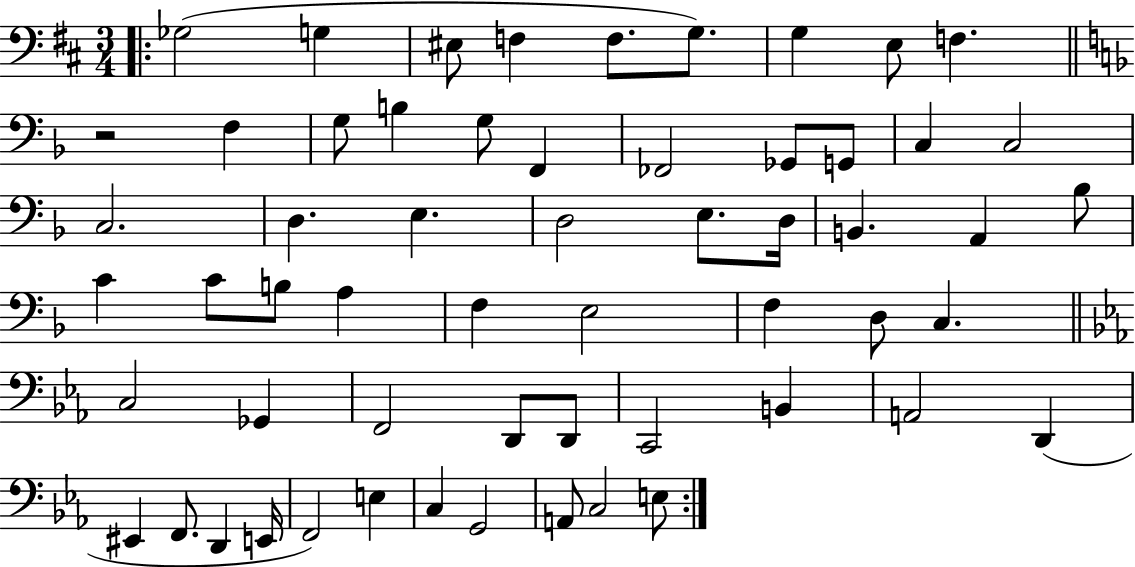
{
  \clef bass
  \numericTimeSignature
  \time 3/4
  \key d \major
  \repeat volta 2 { \bar ".|:" ges2( g4 | eis8 f4 f8. g8.) | g4 e8 f4. | \bar "||" \break \key f \major r2 f4 | g8 b4 g8 f,4 | fes,2 ges,8 g,8 | c4 c2 | \break c2. | d4. e4. | d2 e8. d16 | b,4. a,4 bes8 | \break c'4 c'8 b8 a4 | f4 e2 | f4 d8 c4. | \bar "||" \break \key c \minor c2 ges,4 | f,2 d,8 d,8 | c,2 b,4 | a,2 d,4( | \break eis,4 f,8. d,4 e,16 | f,2) e4 | c4 g,2 | a,8 c2 e8 | \break }
}